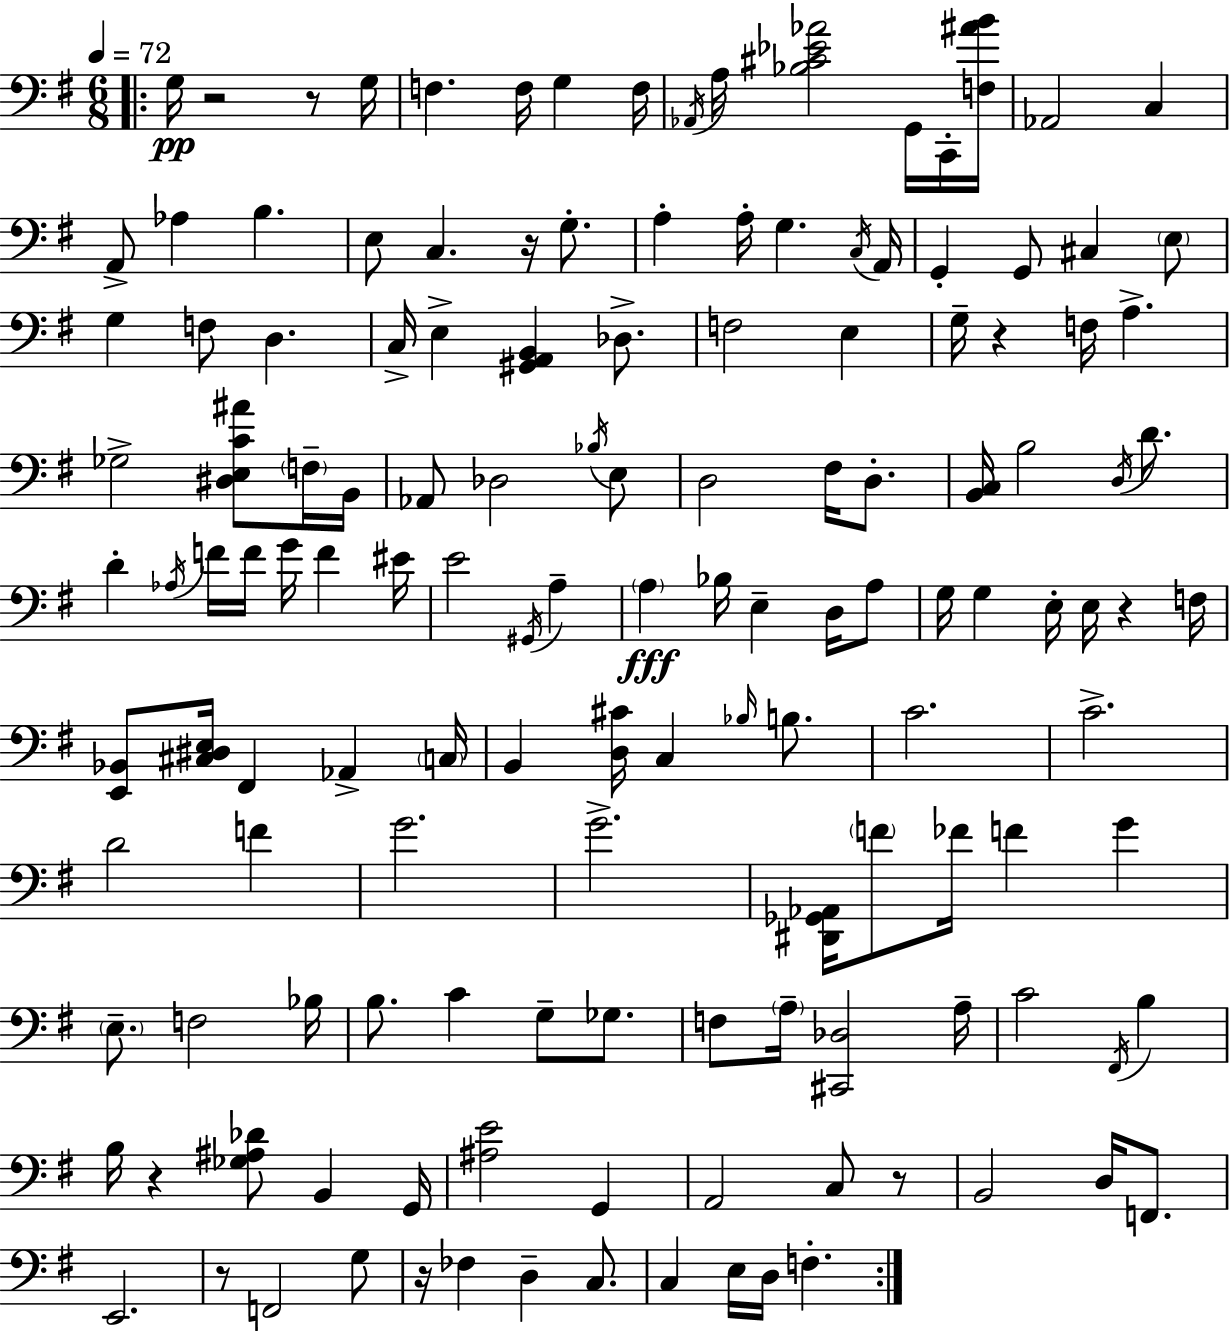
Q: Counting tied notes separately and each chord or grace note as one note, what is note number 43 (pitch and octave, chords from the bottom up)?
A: [D#3,E3,C4,A#4]